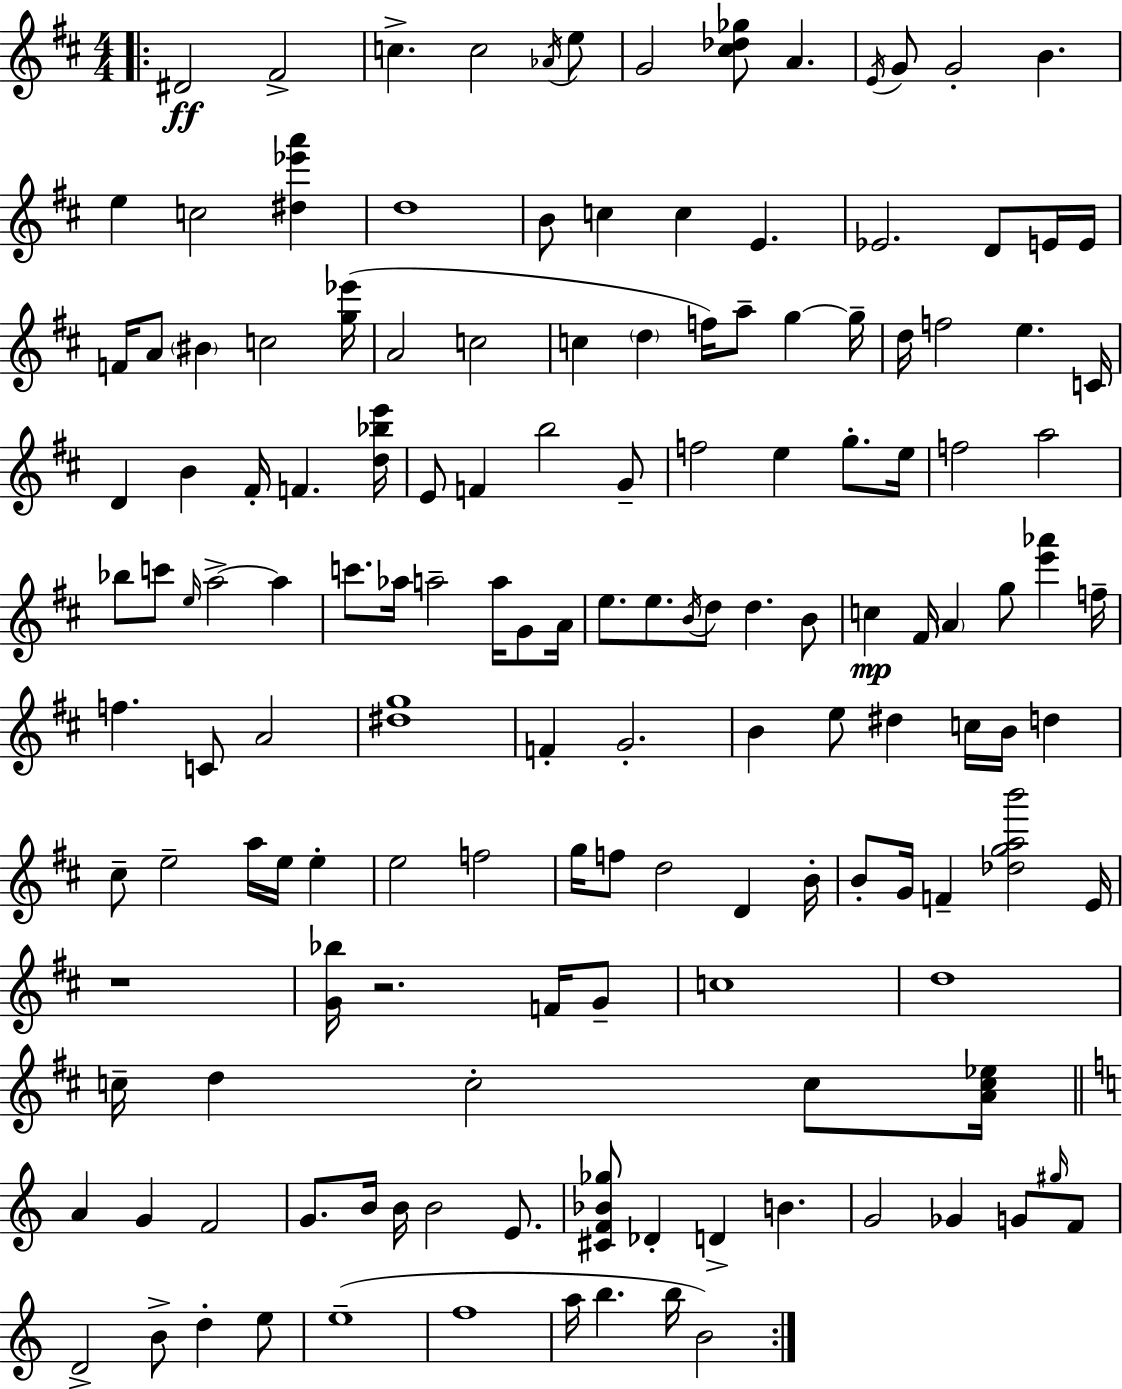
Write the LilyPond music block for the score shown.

{
  \clef treble
  \numericTimeSignature
  \time 4/4
  \key d \major
  \repeat volta 2 { \bar ".|:" dis'2\ff fis'2-> | c''4.-> c''2 \acciaccatura { aes'16 } e''8 | g'2 <cis'' des'' ges''>8 a'4. | \acciaccatura { e'16 } g'8 g'2-. b'4. | \break e''4 c''2 <dis'' ees''' a'''>4 | d''1 | b'8 c''4 c''4 e'4. | ees'2. d'8 e'16 e'16 | \break f'16 a'8 \parenthesize bis'4 c''2 <g'' ees'''>16( | a'2 c''2 | c''4 \parenthesize d''4 f''16) a''8-- g''4~ g''16-- | d''16 f''2 e''4. c'16 | \break d'4 b'4 fis'16-. f'4. <d'' bes'' e'''>16 | e'8 f'4 b''2 g'8-- | f''2 e''4 g''8.-. e''16 | f''2 a''2 | \break bes''8 c'''8 \grace { e''16 } a''2->~ a''4 | c'''8. aes''16 a''2-- a''16 g'8 a'16 | e''8. e''8. \acciaccatura { b'16 } d''8 d''4. b'8 | c''4\mp fis'16 \parenthesize a'4 g''8 <e''' aes'''>4 f''16-- | \break f''4. c'8 a'2 | <dis'' g''>1 | f'4-. g'2.-. | b'4 e''8 dis''4 c''16 b'16 d''4 | \break cis''8-- e''2-- a''16 e''16 e''4-. | e''2 f''2 | g''16 f''8 d''2 d'4 b'16-. | b'8-. g'16 f'4-- <des'' g'' a'' b'''>2 e'16 | \break r1 | <g' bes''>16 r2. f'16 g'8-- | c''1 | d''1 | \break c''16-- d''4 c''2-. c''8 <a' c'' ees''>16 | \bar "||" \break \key c \major a'4 g'4 f'2 | g'8. b'16 b'16 b'2 e'8. | <cis' f' bes' ges''>8 des'4-. d'4-> b'4. | g'2 ges'4 g'8 \grace { gis''16 } f'8 | \break d'2-> b'8-> d''4-. e''8 | e''1--( | f''1 | a''16 b''4. b''16 b'2) | \break }
}